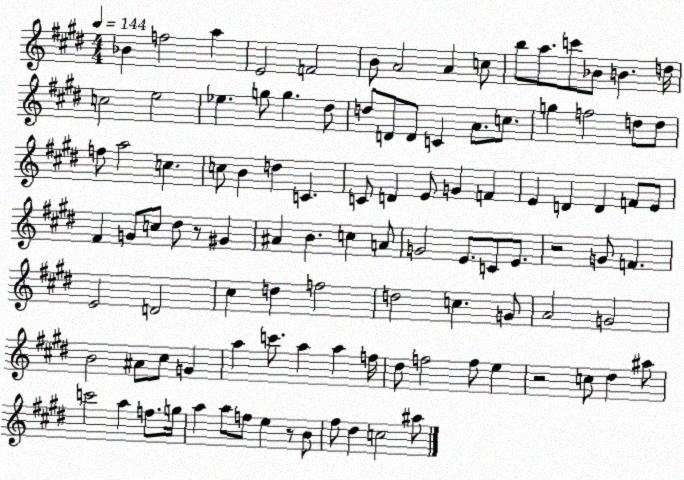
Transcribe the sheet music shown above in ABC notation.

X:1
T:
M:4/4
L:1/8
Q:1/4=144
K:E
_B2 =f4 a2 | E4 =F4 | B A4 A2 =c | b a3/2 =c' _B =B3 =d/2 |
=c4 e4 | _e3 =g =g3 d | =d =D =D =C2 A3/2 =c3/2 | =g2 =f4 =d =d |
=f a4 =c3 | =c B2 =d2 =C3 | =C =D2 E =G2 =F2 | E2 =D2 =D2 =F E |
F2 =G =c d z ^G2 | ^A2 B3 =c2 =A | =G4 E3/2 =C E3/2 | z4 =G =F3 |
E4 =D4 | c2 =d2 =f4 | =d4 =c3 =G | A4 =G4 |
B4 ^A c =G2 | a2 =c'3/2 a2 a2 =f/2 | d =f4 =f e2 | z4 =c d2 ^a |
=c'4 a2 =f3/2 =g/2 | a2 a =f e2 z B | f d2 =c4 ^a |]